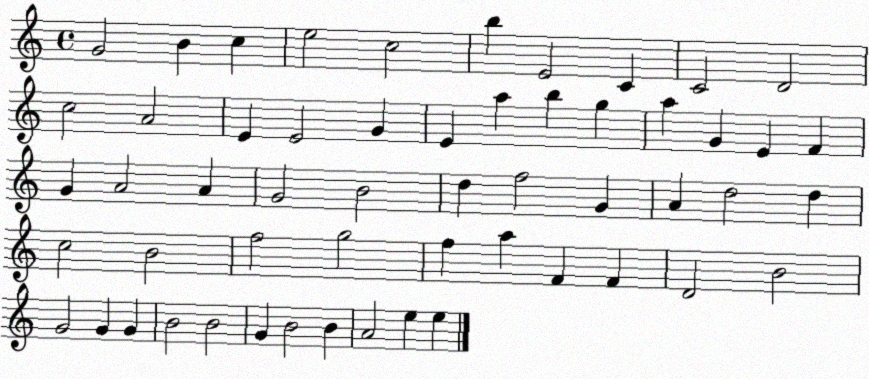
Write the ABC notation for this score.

X:1
T:
M:C
L:1/8
K:C
G4 B2 c2 | e4 c4 | b2 E4 C2 | C4 D4 |
c4 A4 | E2 E4 G2 | E2 a2 b2 g2 | a2 G2 E2 F2 |
G2 A4 A2 | G4 B4 | d2 f4 G2 | A2 d4 d2 |
c4 B4 | f4 g4 | f2 a2 F2 F2 | D4 B4 |
G4 G2 G2 | B4 B4 | G2 B4 B2 | A4 e2 e2 |]